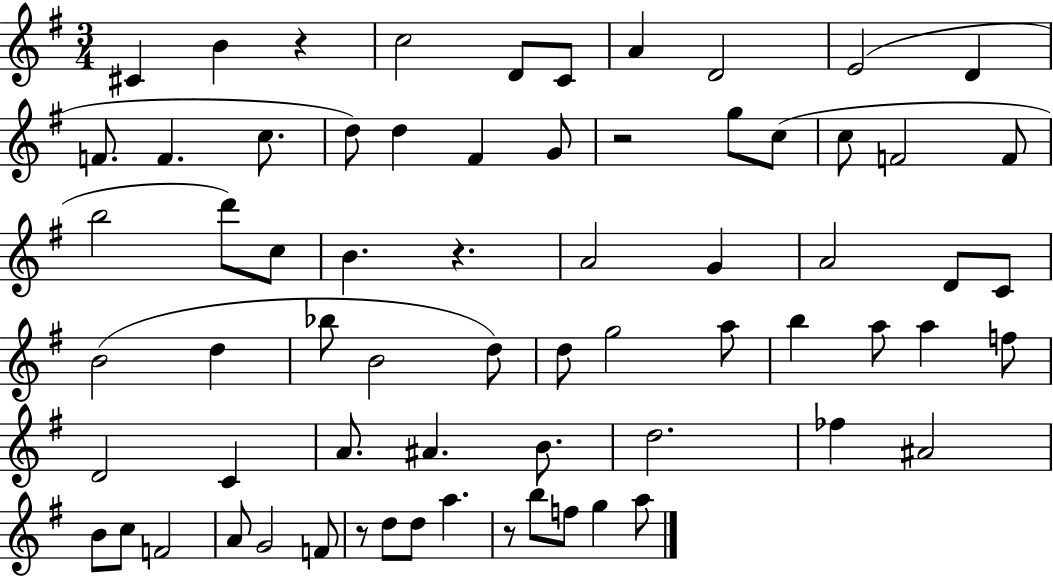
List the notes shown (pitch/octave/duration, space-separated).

C#4/q B4/q R/q C5/h D4/e C4/e A4/q D4/h E4/h D4/q F4/e. F4/q. C5/e. D5/e D5/q F#4/q G4/e R/h G5/e C5/e C5/e F4/h F4/e B5/h D6/e C5/e B4/q. R/q. A4/h G4/q A4/h D4/e C4/e B4/h D5/q Bb5/e B4/h D5/e D5/e G5/h A5/e B5/q A5/e A5/q F5/e D4/h C4/q A4/e. A#4/q. B4/e. D5/h. Fb5/q A#4/h B4/e C5/e F4/h A4/e G4/h F4/e R/e D5/e D5/e A5/q. R/e B5/e F5/e G5/q A5/e